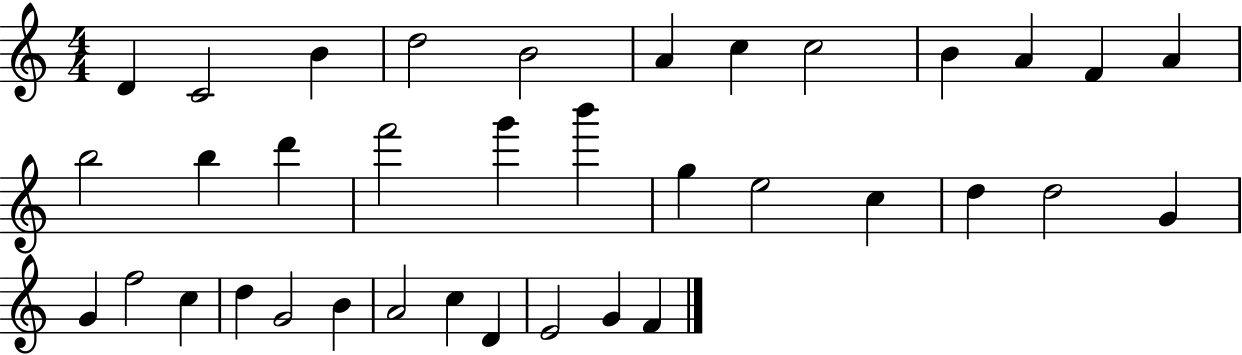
{
  \clef treble
  \numericTimeSignature
  \time 4/4
  \key c \major
  d'4 c'2 b'4 | d''2 b'2 | a'4 c''4 c''2 | b'4 a'4 f'4 a'4 | \break b''2 b''4 d'''4 | f'''2 g'''4 b'''4 | g''4 e''2 c''4 | d''4 d''2 g'4 | \break g'4 f''2 c''4 | d''4 g'2 b'4 | a'2 c''4 d'4 | e'2 g'4 f'4 | \break \bar "|."
}